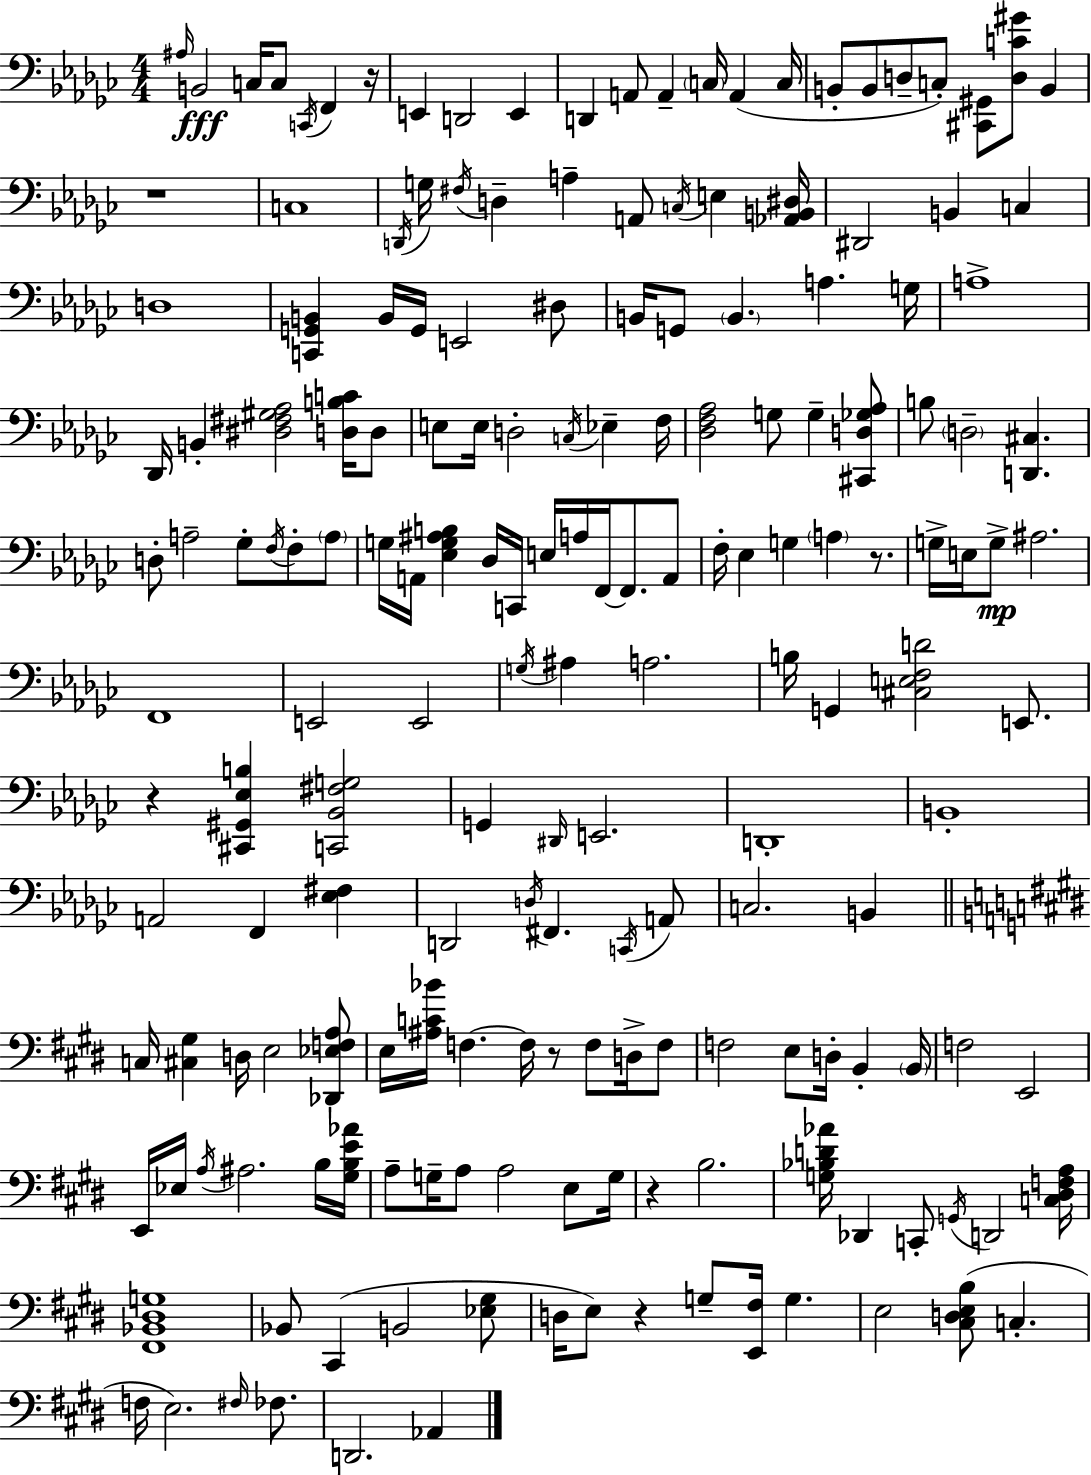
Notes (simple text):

{A#3/s} B2/h C3/s C3/e {C2/s} F2/q R/s E2/q D2/h E2/q D2/q A2/e A2/q C3/s A2/q C3/s B2/e B2/e D3/e C3/e [C#2,G#2]/e [D3,C4,G#4]/e B2/q R/w C3/w {D2/s} G3/s {F#3/s} D3/q A3/q A2/e {C3/s} E3/q [Ab2,B2,D#3]/s D#2/h B2/q C3/q D3/w [C2,G2,B2]/q B2/s G2/s E2/h D#3/e B2/s G2/e B2/q. A3/q. G3/s A3/w Db2/s B2/q [D#3,F#3,G#3,Ab3]/h [D3,B3,C4]/s D3/e E3/e E3/s D3/h {C3/s} Eb3/q F3/s [Db3,F3,Ab3]/h G3/e G3/q [C#2,D3,Gb3,Ab3]/e B3/e D3/h [D2,C#3]/q. D3/e A3/h Gb3/e {F3/s} F3/e A3/e G3/s A2/s [Eb3,G3,A#3,B3]/q Db3/s C2/s E3/s A3/s F2/s F2/e. A2/e F3/s Eb3/q G3/q A3/q R/e. G3/s E3/s G3/e A#3/h. F2/w E2/h E2/h {G3/s} A#3/q A3/h. B3/s G2/q [C#3,E3,F3,D4]/h E2/e. R/q [C#2,G#2,Eb3,B3]/q [C2,Bb2,F#3,G3]/h G2/q {D#2/s} E2/h. D2/w B2/w A2/h F2/q [Eb3,F#3]/q D2/h {D3/s} F#2/q. {C2/s} A2/e C3/h. B2/q C3/s [C#3,G#3]/q D3/s E3/h [Db2,Eb3,F3,A3]/e E3/s [A#3,C4,Bb4]/s F3/q. F3/s R/e F3/e D3/s F3/e F3/h E3/e D3/s B2/q B2/s F3/h E2/h E2/s Eb3/s {A3/s} A#3/h. B3/s [G#3,B3,E4,Ab4]/s A3/e G3/s A3/e A3/h E3/e G3/s R/q B3/h. [G3,Bb3,D4,Ab4]/s Db2/q C2/e {G2/s} D2/h [C3,D#3,F3,A3]/s [F#2,Bb2,D#3,G3]/w Bb2/e C#2/q B2/h [Eb3,G#3]/e D3/s E3/e R/q G3/e [E2,F#3]/s G3/q. E3/h [C#3,D3,E3,B3]/e C3/q. F3/s E3/h. {F#3/s} Fb3/e. D2/h. Ab2/q